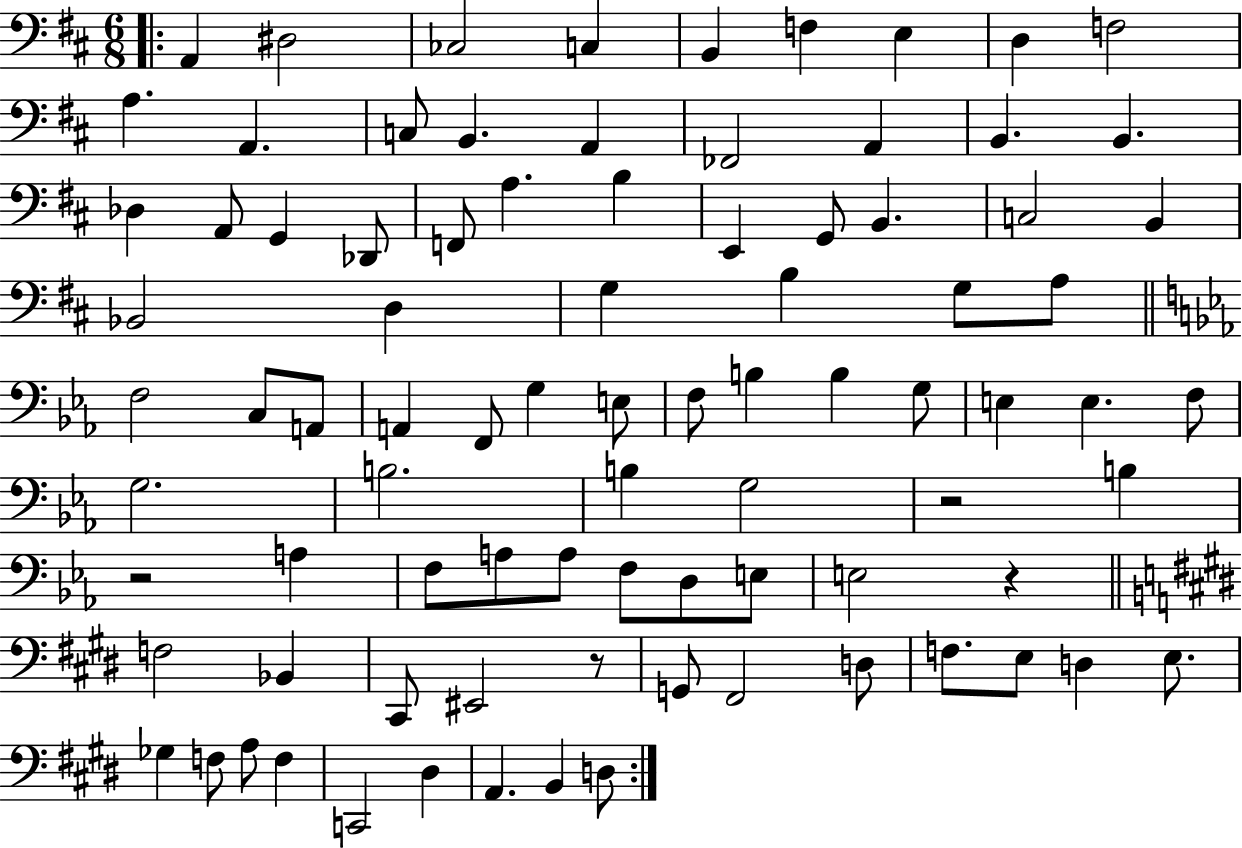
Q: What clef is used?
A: bass